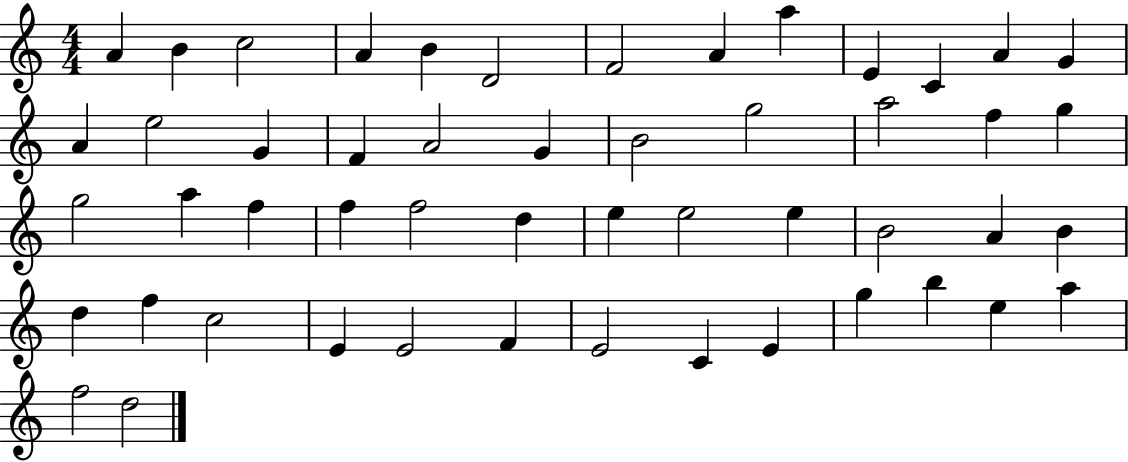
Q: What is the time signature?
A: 4/4